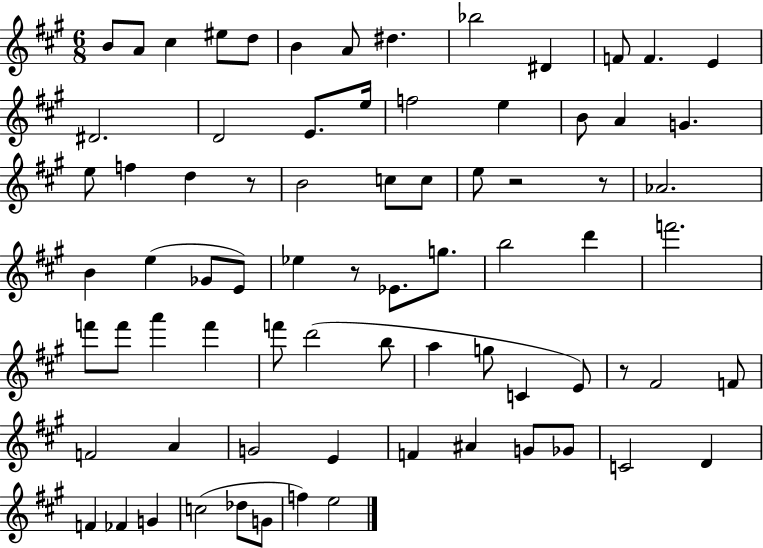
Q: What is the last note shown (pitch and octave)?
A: E5